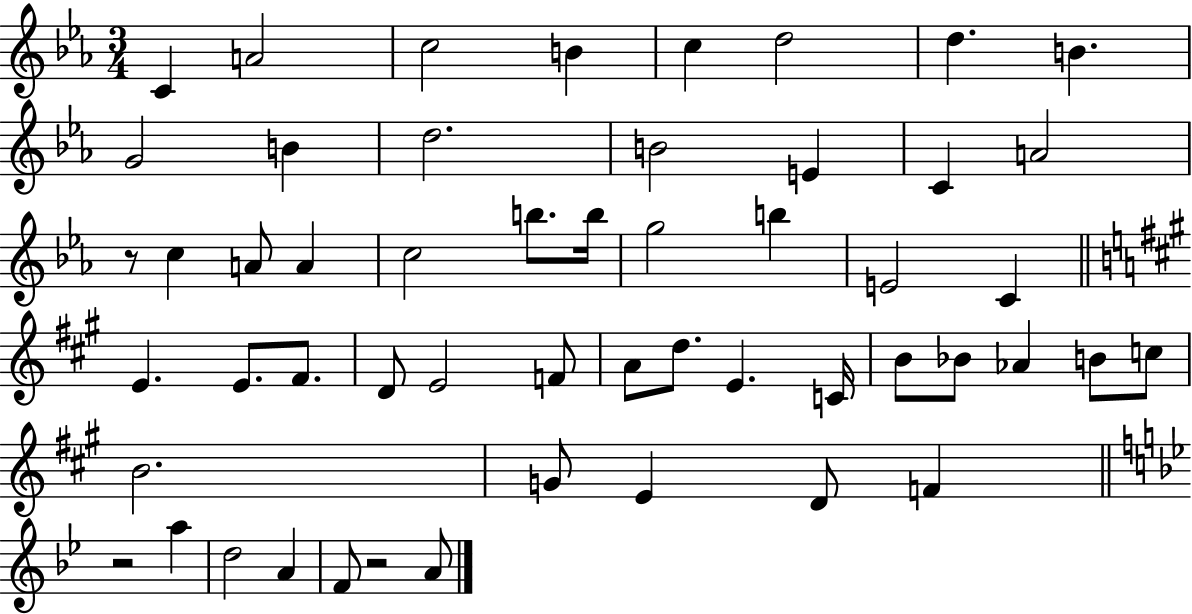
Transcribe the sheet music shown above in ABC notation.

X:1
T:
M:3/4
L:1/8
K:Eb
C2 =A4 | c4 =B2 | c2 d4 | d3 =B3 |
G4 =B2 | d6 | =B4 =E2 | C2 =A4 |
z c2 =A =A2 | c4 =b3/2 =b/2 | g4 =b2 | =E4 C2 ||
K:A
E3 E3/2 F3/2 | D E4 =F | A d3/2 E3 =C/2 | B _B _A2 =B =c |
B6 | =G E2 D =F2 ||
K:Bb
z4 a2 | d4 A2 | F z4 A |]